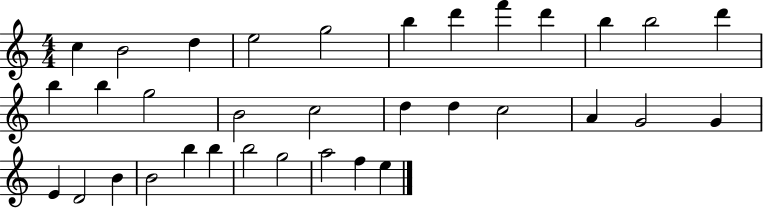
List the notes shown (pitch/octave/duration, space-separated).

C5/q B4/h D5/q E5/h G5/h B5/q D6/q F6/q D6/q B5/q B5/h D6/q B5/q B5/q G5/h B4/h C5/h D5/q D5/q C5/h A4/q G4/h G4/q E4/q D4/h B4/q B4/h B5/q B5/q B5/h G5/h A5/h F5/q E5/q